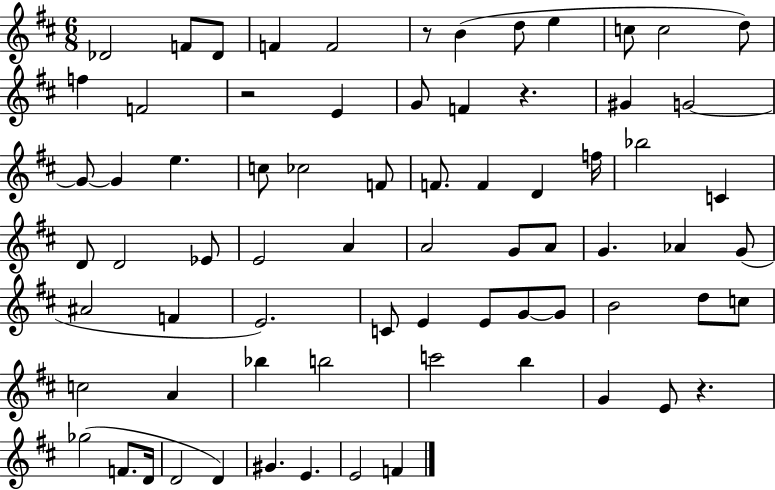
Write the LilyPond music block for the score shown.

{
  \clef treble
  \numericTimeSignature
  \time 6/8
  \key d \major
  des'2 f'8 des'8 | f'4 f'2 | r8 b'4( d''8 e''4 | c''8 c''2 d''8) | \break f''4 f'2 | r2 e'4 | g'8 f'4 r4. | gis'4 g'2~ | \break g'8~ g'4 e''4. | c''8 ces''2 f'8 | f'8. f'4 d'4 f''16 | bes''2 c'4 | \break d'8 d'2 ees'8 | e'2 a'4 | a'2 g'8 a'8 | g'4. aes'4 g'8( | \break ais'2 f'4 | e'2.) | c'8 e'4 e'8 g'8~ g'8 | b'2 d''8 c''8 | \break c''2 a'4 | bes''4 b''2 | c'''2 b''4 | g'4 e'8 r4. | \break ges''2( f'8. d'16 | d'2 d'4) | gis'4. e'4. | e'2 f'4 | \break \bar "|."
}